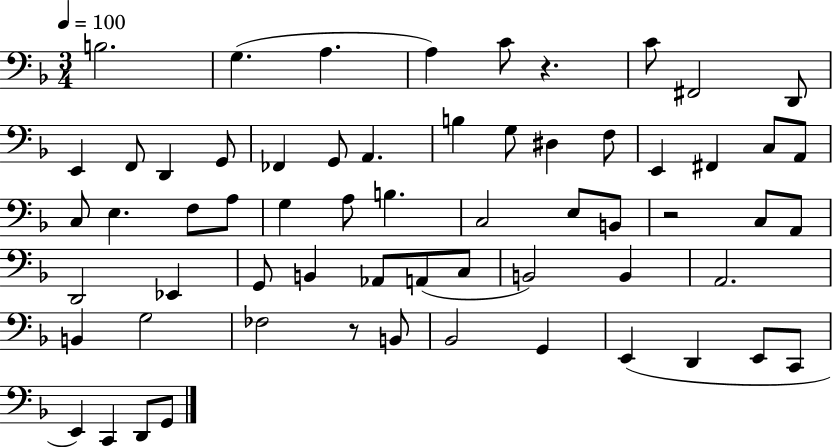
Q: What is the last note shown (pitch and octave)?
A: G2